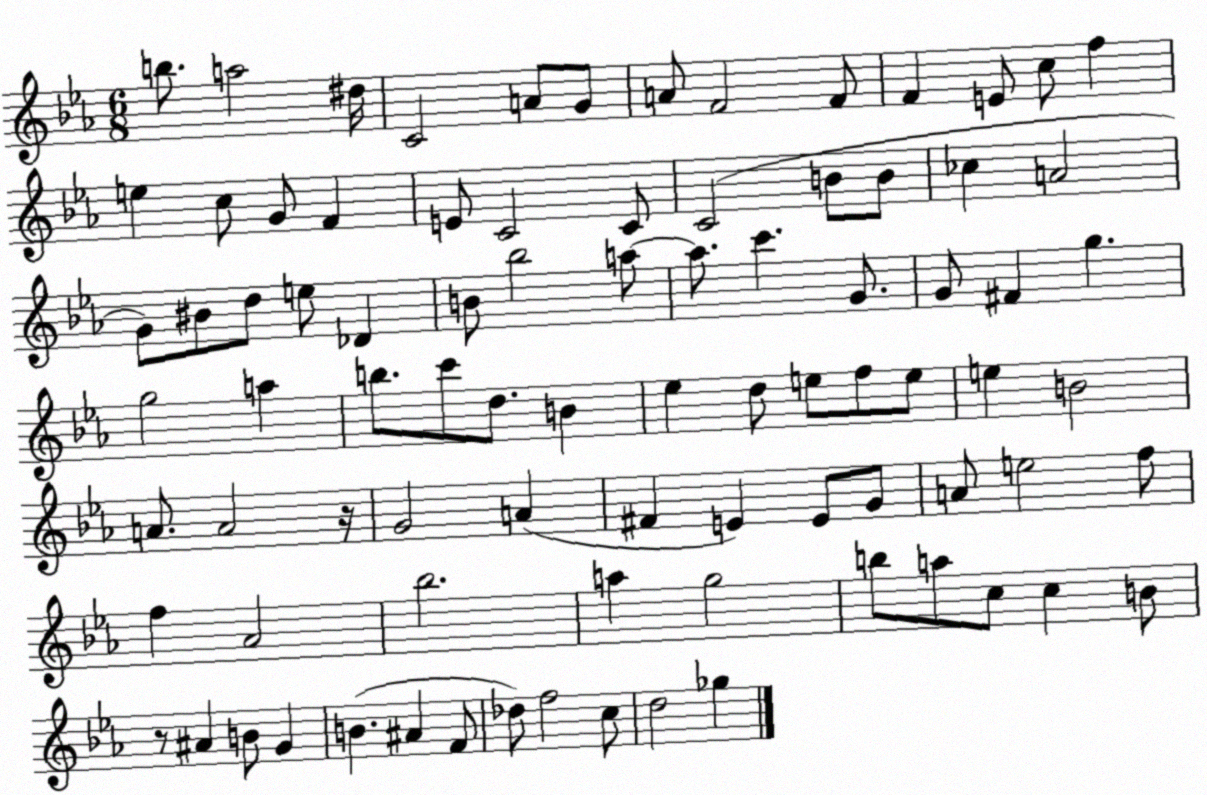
X:1
T:
M:6/8
L:1/8
K:Eb
=b3/2 =a4 ^d/2 | C4 =A G | =A F4 F | F2 =E c f2 |
=e2 c G F2 | =E C4 C | (C4 =B =B | _c2 =A4 |
G) ^B d =e _D2 | =B _b4 =a- | =a3/2 c'3 G3/2 | G ^F2 g3 |
g4 =a2 | =b3/2 c' d3/2 =B2 | e2 d =e f =e | =e2 =B4 |
=A3/2 =A4 z/2 | G4 (=A2 | ^F2 =E2) =E G | =A =e4 f |
f2 A4 | b6 | =a2 g4 | =b =a c c2 =B |
z ^A2 =B G2 | (=B3 ^A2 F | _d) f4 c | d4 _g2 |]